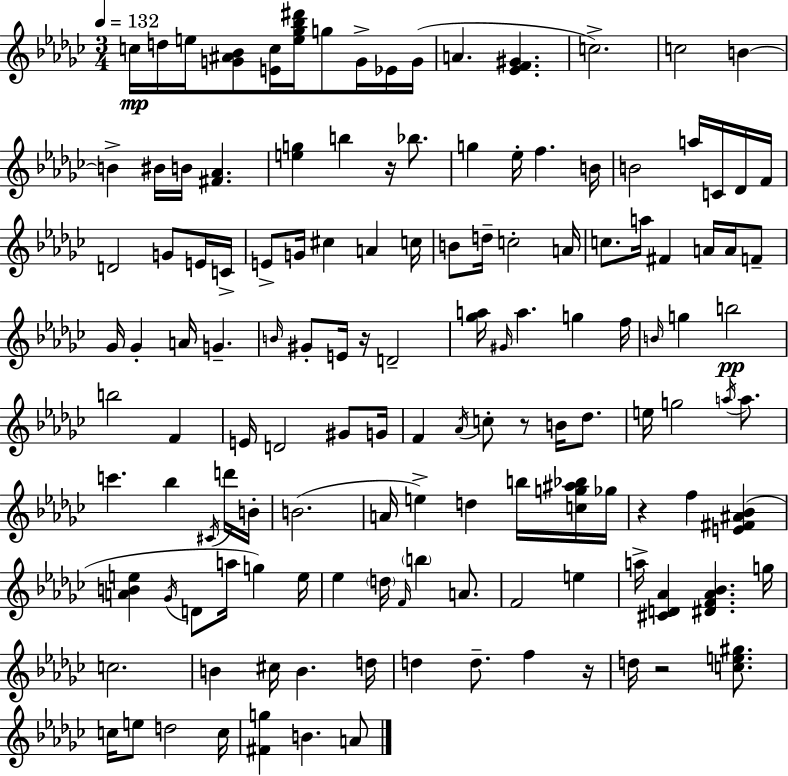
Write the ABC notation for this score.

X:1
T:
M:3/4
L:1/8
Q:1/4=132
K:Ebm
!mp!=c/2 =d/2 =e/2 [=G^AB] [=E=c]/2 [=e_gb^d']/2 =g !accent!=G/2 _E/2 (=G/2 | =A3 [EF^G]3 | !accent!=c6) | =c4 =B2- |
!accent!=B2 ^B/2 =B/2 [^FA]3 | [=e=g]2 =b2 z/2 _b3/2 | =g2 .e/2 f3 =B/2 | =B4 =a/2 =C/2 D/2 F/2 |
=D4 =G =E/2 !accent!=C/2 | !accent!=E =G/2 ^c2 =A2 =c/2 | =B !tenuto!=d/2 .=c4 =A/2 | =c3/2 =a/2 ^F2 =A/2 =A/2 !tenuto!=F |
G/2 .G2 =A/2 !tenuto!=G3 | {=B/2} .^G =E/2 z/2 !tenuto!=D4 | [g=a]/2 {^G/2} =a3 =g2 f/2 | {=B/2} =g2 !pp!=b4 |
=b4 F2 | =E/2 =D4 ^G =G/2 | F2 {/A/2} .=c z =B/2 d3/2 | =e/2 =g4 {/=a/2} =a3/2 |
=c'3 b2 {/^C/2} =d'/2 .=B/2 | (=B6 | =A/2 !accent!=e2) =d2 =b/2 [=c=g^a_b]/2 _g/2 | z2 f2 ([=E^F^AB]2 |
[=A=B=e]2 {/G/2} =D =a/2 =g2) =e/2 | e2 =d/2 {F/2} =b2 =A3/2 | F4 =e2 | !accent!=a/2 [^C=D_A]2 [^DF_AB]3 =g/2 |
=c6 | =B2 ^c/2 =B3 =d/2 | =d2 !tenuto!=d3/2 f2 z/2 | =d/2 z4 [=c=e^g]3/2 |
=c/2 =e =d4 =c/2 | [^F=g]2 =B3 =A |]